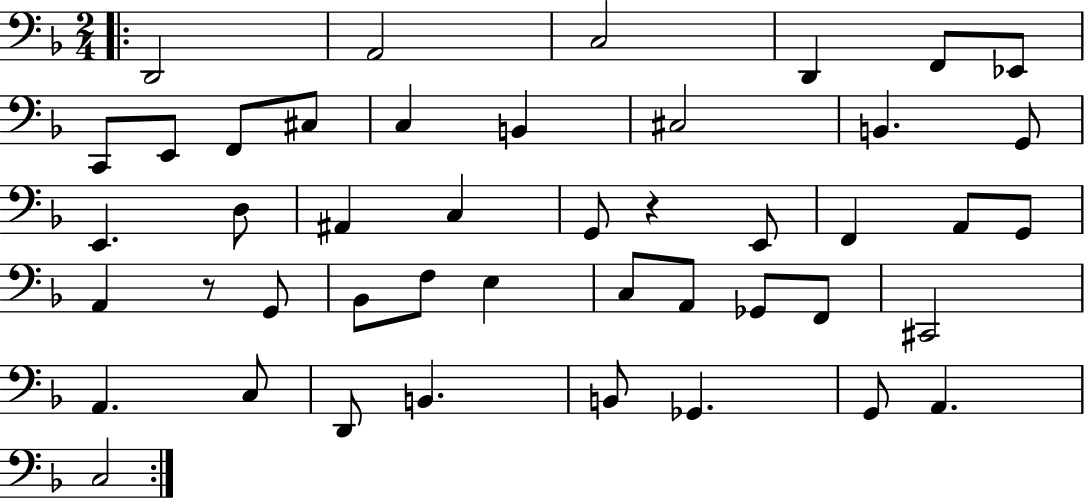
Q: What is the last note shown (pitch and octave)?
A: C3